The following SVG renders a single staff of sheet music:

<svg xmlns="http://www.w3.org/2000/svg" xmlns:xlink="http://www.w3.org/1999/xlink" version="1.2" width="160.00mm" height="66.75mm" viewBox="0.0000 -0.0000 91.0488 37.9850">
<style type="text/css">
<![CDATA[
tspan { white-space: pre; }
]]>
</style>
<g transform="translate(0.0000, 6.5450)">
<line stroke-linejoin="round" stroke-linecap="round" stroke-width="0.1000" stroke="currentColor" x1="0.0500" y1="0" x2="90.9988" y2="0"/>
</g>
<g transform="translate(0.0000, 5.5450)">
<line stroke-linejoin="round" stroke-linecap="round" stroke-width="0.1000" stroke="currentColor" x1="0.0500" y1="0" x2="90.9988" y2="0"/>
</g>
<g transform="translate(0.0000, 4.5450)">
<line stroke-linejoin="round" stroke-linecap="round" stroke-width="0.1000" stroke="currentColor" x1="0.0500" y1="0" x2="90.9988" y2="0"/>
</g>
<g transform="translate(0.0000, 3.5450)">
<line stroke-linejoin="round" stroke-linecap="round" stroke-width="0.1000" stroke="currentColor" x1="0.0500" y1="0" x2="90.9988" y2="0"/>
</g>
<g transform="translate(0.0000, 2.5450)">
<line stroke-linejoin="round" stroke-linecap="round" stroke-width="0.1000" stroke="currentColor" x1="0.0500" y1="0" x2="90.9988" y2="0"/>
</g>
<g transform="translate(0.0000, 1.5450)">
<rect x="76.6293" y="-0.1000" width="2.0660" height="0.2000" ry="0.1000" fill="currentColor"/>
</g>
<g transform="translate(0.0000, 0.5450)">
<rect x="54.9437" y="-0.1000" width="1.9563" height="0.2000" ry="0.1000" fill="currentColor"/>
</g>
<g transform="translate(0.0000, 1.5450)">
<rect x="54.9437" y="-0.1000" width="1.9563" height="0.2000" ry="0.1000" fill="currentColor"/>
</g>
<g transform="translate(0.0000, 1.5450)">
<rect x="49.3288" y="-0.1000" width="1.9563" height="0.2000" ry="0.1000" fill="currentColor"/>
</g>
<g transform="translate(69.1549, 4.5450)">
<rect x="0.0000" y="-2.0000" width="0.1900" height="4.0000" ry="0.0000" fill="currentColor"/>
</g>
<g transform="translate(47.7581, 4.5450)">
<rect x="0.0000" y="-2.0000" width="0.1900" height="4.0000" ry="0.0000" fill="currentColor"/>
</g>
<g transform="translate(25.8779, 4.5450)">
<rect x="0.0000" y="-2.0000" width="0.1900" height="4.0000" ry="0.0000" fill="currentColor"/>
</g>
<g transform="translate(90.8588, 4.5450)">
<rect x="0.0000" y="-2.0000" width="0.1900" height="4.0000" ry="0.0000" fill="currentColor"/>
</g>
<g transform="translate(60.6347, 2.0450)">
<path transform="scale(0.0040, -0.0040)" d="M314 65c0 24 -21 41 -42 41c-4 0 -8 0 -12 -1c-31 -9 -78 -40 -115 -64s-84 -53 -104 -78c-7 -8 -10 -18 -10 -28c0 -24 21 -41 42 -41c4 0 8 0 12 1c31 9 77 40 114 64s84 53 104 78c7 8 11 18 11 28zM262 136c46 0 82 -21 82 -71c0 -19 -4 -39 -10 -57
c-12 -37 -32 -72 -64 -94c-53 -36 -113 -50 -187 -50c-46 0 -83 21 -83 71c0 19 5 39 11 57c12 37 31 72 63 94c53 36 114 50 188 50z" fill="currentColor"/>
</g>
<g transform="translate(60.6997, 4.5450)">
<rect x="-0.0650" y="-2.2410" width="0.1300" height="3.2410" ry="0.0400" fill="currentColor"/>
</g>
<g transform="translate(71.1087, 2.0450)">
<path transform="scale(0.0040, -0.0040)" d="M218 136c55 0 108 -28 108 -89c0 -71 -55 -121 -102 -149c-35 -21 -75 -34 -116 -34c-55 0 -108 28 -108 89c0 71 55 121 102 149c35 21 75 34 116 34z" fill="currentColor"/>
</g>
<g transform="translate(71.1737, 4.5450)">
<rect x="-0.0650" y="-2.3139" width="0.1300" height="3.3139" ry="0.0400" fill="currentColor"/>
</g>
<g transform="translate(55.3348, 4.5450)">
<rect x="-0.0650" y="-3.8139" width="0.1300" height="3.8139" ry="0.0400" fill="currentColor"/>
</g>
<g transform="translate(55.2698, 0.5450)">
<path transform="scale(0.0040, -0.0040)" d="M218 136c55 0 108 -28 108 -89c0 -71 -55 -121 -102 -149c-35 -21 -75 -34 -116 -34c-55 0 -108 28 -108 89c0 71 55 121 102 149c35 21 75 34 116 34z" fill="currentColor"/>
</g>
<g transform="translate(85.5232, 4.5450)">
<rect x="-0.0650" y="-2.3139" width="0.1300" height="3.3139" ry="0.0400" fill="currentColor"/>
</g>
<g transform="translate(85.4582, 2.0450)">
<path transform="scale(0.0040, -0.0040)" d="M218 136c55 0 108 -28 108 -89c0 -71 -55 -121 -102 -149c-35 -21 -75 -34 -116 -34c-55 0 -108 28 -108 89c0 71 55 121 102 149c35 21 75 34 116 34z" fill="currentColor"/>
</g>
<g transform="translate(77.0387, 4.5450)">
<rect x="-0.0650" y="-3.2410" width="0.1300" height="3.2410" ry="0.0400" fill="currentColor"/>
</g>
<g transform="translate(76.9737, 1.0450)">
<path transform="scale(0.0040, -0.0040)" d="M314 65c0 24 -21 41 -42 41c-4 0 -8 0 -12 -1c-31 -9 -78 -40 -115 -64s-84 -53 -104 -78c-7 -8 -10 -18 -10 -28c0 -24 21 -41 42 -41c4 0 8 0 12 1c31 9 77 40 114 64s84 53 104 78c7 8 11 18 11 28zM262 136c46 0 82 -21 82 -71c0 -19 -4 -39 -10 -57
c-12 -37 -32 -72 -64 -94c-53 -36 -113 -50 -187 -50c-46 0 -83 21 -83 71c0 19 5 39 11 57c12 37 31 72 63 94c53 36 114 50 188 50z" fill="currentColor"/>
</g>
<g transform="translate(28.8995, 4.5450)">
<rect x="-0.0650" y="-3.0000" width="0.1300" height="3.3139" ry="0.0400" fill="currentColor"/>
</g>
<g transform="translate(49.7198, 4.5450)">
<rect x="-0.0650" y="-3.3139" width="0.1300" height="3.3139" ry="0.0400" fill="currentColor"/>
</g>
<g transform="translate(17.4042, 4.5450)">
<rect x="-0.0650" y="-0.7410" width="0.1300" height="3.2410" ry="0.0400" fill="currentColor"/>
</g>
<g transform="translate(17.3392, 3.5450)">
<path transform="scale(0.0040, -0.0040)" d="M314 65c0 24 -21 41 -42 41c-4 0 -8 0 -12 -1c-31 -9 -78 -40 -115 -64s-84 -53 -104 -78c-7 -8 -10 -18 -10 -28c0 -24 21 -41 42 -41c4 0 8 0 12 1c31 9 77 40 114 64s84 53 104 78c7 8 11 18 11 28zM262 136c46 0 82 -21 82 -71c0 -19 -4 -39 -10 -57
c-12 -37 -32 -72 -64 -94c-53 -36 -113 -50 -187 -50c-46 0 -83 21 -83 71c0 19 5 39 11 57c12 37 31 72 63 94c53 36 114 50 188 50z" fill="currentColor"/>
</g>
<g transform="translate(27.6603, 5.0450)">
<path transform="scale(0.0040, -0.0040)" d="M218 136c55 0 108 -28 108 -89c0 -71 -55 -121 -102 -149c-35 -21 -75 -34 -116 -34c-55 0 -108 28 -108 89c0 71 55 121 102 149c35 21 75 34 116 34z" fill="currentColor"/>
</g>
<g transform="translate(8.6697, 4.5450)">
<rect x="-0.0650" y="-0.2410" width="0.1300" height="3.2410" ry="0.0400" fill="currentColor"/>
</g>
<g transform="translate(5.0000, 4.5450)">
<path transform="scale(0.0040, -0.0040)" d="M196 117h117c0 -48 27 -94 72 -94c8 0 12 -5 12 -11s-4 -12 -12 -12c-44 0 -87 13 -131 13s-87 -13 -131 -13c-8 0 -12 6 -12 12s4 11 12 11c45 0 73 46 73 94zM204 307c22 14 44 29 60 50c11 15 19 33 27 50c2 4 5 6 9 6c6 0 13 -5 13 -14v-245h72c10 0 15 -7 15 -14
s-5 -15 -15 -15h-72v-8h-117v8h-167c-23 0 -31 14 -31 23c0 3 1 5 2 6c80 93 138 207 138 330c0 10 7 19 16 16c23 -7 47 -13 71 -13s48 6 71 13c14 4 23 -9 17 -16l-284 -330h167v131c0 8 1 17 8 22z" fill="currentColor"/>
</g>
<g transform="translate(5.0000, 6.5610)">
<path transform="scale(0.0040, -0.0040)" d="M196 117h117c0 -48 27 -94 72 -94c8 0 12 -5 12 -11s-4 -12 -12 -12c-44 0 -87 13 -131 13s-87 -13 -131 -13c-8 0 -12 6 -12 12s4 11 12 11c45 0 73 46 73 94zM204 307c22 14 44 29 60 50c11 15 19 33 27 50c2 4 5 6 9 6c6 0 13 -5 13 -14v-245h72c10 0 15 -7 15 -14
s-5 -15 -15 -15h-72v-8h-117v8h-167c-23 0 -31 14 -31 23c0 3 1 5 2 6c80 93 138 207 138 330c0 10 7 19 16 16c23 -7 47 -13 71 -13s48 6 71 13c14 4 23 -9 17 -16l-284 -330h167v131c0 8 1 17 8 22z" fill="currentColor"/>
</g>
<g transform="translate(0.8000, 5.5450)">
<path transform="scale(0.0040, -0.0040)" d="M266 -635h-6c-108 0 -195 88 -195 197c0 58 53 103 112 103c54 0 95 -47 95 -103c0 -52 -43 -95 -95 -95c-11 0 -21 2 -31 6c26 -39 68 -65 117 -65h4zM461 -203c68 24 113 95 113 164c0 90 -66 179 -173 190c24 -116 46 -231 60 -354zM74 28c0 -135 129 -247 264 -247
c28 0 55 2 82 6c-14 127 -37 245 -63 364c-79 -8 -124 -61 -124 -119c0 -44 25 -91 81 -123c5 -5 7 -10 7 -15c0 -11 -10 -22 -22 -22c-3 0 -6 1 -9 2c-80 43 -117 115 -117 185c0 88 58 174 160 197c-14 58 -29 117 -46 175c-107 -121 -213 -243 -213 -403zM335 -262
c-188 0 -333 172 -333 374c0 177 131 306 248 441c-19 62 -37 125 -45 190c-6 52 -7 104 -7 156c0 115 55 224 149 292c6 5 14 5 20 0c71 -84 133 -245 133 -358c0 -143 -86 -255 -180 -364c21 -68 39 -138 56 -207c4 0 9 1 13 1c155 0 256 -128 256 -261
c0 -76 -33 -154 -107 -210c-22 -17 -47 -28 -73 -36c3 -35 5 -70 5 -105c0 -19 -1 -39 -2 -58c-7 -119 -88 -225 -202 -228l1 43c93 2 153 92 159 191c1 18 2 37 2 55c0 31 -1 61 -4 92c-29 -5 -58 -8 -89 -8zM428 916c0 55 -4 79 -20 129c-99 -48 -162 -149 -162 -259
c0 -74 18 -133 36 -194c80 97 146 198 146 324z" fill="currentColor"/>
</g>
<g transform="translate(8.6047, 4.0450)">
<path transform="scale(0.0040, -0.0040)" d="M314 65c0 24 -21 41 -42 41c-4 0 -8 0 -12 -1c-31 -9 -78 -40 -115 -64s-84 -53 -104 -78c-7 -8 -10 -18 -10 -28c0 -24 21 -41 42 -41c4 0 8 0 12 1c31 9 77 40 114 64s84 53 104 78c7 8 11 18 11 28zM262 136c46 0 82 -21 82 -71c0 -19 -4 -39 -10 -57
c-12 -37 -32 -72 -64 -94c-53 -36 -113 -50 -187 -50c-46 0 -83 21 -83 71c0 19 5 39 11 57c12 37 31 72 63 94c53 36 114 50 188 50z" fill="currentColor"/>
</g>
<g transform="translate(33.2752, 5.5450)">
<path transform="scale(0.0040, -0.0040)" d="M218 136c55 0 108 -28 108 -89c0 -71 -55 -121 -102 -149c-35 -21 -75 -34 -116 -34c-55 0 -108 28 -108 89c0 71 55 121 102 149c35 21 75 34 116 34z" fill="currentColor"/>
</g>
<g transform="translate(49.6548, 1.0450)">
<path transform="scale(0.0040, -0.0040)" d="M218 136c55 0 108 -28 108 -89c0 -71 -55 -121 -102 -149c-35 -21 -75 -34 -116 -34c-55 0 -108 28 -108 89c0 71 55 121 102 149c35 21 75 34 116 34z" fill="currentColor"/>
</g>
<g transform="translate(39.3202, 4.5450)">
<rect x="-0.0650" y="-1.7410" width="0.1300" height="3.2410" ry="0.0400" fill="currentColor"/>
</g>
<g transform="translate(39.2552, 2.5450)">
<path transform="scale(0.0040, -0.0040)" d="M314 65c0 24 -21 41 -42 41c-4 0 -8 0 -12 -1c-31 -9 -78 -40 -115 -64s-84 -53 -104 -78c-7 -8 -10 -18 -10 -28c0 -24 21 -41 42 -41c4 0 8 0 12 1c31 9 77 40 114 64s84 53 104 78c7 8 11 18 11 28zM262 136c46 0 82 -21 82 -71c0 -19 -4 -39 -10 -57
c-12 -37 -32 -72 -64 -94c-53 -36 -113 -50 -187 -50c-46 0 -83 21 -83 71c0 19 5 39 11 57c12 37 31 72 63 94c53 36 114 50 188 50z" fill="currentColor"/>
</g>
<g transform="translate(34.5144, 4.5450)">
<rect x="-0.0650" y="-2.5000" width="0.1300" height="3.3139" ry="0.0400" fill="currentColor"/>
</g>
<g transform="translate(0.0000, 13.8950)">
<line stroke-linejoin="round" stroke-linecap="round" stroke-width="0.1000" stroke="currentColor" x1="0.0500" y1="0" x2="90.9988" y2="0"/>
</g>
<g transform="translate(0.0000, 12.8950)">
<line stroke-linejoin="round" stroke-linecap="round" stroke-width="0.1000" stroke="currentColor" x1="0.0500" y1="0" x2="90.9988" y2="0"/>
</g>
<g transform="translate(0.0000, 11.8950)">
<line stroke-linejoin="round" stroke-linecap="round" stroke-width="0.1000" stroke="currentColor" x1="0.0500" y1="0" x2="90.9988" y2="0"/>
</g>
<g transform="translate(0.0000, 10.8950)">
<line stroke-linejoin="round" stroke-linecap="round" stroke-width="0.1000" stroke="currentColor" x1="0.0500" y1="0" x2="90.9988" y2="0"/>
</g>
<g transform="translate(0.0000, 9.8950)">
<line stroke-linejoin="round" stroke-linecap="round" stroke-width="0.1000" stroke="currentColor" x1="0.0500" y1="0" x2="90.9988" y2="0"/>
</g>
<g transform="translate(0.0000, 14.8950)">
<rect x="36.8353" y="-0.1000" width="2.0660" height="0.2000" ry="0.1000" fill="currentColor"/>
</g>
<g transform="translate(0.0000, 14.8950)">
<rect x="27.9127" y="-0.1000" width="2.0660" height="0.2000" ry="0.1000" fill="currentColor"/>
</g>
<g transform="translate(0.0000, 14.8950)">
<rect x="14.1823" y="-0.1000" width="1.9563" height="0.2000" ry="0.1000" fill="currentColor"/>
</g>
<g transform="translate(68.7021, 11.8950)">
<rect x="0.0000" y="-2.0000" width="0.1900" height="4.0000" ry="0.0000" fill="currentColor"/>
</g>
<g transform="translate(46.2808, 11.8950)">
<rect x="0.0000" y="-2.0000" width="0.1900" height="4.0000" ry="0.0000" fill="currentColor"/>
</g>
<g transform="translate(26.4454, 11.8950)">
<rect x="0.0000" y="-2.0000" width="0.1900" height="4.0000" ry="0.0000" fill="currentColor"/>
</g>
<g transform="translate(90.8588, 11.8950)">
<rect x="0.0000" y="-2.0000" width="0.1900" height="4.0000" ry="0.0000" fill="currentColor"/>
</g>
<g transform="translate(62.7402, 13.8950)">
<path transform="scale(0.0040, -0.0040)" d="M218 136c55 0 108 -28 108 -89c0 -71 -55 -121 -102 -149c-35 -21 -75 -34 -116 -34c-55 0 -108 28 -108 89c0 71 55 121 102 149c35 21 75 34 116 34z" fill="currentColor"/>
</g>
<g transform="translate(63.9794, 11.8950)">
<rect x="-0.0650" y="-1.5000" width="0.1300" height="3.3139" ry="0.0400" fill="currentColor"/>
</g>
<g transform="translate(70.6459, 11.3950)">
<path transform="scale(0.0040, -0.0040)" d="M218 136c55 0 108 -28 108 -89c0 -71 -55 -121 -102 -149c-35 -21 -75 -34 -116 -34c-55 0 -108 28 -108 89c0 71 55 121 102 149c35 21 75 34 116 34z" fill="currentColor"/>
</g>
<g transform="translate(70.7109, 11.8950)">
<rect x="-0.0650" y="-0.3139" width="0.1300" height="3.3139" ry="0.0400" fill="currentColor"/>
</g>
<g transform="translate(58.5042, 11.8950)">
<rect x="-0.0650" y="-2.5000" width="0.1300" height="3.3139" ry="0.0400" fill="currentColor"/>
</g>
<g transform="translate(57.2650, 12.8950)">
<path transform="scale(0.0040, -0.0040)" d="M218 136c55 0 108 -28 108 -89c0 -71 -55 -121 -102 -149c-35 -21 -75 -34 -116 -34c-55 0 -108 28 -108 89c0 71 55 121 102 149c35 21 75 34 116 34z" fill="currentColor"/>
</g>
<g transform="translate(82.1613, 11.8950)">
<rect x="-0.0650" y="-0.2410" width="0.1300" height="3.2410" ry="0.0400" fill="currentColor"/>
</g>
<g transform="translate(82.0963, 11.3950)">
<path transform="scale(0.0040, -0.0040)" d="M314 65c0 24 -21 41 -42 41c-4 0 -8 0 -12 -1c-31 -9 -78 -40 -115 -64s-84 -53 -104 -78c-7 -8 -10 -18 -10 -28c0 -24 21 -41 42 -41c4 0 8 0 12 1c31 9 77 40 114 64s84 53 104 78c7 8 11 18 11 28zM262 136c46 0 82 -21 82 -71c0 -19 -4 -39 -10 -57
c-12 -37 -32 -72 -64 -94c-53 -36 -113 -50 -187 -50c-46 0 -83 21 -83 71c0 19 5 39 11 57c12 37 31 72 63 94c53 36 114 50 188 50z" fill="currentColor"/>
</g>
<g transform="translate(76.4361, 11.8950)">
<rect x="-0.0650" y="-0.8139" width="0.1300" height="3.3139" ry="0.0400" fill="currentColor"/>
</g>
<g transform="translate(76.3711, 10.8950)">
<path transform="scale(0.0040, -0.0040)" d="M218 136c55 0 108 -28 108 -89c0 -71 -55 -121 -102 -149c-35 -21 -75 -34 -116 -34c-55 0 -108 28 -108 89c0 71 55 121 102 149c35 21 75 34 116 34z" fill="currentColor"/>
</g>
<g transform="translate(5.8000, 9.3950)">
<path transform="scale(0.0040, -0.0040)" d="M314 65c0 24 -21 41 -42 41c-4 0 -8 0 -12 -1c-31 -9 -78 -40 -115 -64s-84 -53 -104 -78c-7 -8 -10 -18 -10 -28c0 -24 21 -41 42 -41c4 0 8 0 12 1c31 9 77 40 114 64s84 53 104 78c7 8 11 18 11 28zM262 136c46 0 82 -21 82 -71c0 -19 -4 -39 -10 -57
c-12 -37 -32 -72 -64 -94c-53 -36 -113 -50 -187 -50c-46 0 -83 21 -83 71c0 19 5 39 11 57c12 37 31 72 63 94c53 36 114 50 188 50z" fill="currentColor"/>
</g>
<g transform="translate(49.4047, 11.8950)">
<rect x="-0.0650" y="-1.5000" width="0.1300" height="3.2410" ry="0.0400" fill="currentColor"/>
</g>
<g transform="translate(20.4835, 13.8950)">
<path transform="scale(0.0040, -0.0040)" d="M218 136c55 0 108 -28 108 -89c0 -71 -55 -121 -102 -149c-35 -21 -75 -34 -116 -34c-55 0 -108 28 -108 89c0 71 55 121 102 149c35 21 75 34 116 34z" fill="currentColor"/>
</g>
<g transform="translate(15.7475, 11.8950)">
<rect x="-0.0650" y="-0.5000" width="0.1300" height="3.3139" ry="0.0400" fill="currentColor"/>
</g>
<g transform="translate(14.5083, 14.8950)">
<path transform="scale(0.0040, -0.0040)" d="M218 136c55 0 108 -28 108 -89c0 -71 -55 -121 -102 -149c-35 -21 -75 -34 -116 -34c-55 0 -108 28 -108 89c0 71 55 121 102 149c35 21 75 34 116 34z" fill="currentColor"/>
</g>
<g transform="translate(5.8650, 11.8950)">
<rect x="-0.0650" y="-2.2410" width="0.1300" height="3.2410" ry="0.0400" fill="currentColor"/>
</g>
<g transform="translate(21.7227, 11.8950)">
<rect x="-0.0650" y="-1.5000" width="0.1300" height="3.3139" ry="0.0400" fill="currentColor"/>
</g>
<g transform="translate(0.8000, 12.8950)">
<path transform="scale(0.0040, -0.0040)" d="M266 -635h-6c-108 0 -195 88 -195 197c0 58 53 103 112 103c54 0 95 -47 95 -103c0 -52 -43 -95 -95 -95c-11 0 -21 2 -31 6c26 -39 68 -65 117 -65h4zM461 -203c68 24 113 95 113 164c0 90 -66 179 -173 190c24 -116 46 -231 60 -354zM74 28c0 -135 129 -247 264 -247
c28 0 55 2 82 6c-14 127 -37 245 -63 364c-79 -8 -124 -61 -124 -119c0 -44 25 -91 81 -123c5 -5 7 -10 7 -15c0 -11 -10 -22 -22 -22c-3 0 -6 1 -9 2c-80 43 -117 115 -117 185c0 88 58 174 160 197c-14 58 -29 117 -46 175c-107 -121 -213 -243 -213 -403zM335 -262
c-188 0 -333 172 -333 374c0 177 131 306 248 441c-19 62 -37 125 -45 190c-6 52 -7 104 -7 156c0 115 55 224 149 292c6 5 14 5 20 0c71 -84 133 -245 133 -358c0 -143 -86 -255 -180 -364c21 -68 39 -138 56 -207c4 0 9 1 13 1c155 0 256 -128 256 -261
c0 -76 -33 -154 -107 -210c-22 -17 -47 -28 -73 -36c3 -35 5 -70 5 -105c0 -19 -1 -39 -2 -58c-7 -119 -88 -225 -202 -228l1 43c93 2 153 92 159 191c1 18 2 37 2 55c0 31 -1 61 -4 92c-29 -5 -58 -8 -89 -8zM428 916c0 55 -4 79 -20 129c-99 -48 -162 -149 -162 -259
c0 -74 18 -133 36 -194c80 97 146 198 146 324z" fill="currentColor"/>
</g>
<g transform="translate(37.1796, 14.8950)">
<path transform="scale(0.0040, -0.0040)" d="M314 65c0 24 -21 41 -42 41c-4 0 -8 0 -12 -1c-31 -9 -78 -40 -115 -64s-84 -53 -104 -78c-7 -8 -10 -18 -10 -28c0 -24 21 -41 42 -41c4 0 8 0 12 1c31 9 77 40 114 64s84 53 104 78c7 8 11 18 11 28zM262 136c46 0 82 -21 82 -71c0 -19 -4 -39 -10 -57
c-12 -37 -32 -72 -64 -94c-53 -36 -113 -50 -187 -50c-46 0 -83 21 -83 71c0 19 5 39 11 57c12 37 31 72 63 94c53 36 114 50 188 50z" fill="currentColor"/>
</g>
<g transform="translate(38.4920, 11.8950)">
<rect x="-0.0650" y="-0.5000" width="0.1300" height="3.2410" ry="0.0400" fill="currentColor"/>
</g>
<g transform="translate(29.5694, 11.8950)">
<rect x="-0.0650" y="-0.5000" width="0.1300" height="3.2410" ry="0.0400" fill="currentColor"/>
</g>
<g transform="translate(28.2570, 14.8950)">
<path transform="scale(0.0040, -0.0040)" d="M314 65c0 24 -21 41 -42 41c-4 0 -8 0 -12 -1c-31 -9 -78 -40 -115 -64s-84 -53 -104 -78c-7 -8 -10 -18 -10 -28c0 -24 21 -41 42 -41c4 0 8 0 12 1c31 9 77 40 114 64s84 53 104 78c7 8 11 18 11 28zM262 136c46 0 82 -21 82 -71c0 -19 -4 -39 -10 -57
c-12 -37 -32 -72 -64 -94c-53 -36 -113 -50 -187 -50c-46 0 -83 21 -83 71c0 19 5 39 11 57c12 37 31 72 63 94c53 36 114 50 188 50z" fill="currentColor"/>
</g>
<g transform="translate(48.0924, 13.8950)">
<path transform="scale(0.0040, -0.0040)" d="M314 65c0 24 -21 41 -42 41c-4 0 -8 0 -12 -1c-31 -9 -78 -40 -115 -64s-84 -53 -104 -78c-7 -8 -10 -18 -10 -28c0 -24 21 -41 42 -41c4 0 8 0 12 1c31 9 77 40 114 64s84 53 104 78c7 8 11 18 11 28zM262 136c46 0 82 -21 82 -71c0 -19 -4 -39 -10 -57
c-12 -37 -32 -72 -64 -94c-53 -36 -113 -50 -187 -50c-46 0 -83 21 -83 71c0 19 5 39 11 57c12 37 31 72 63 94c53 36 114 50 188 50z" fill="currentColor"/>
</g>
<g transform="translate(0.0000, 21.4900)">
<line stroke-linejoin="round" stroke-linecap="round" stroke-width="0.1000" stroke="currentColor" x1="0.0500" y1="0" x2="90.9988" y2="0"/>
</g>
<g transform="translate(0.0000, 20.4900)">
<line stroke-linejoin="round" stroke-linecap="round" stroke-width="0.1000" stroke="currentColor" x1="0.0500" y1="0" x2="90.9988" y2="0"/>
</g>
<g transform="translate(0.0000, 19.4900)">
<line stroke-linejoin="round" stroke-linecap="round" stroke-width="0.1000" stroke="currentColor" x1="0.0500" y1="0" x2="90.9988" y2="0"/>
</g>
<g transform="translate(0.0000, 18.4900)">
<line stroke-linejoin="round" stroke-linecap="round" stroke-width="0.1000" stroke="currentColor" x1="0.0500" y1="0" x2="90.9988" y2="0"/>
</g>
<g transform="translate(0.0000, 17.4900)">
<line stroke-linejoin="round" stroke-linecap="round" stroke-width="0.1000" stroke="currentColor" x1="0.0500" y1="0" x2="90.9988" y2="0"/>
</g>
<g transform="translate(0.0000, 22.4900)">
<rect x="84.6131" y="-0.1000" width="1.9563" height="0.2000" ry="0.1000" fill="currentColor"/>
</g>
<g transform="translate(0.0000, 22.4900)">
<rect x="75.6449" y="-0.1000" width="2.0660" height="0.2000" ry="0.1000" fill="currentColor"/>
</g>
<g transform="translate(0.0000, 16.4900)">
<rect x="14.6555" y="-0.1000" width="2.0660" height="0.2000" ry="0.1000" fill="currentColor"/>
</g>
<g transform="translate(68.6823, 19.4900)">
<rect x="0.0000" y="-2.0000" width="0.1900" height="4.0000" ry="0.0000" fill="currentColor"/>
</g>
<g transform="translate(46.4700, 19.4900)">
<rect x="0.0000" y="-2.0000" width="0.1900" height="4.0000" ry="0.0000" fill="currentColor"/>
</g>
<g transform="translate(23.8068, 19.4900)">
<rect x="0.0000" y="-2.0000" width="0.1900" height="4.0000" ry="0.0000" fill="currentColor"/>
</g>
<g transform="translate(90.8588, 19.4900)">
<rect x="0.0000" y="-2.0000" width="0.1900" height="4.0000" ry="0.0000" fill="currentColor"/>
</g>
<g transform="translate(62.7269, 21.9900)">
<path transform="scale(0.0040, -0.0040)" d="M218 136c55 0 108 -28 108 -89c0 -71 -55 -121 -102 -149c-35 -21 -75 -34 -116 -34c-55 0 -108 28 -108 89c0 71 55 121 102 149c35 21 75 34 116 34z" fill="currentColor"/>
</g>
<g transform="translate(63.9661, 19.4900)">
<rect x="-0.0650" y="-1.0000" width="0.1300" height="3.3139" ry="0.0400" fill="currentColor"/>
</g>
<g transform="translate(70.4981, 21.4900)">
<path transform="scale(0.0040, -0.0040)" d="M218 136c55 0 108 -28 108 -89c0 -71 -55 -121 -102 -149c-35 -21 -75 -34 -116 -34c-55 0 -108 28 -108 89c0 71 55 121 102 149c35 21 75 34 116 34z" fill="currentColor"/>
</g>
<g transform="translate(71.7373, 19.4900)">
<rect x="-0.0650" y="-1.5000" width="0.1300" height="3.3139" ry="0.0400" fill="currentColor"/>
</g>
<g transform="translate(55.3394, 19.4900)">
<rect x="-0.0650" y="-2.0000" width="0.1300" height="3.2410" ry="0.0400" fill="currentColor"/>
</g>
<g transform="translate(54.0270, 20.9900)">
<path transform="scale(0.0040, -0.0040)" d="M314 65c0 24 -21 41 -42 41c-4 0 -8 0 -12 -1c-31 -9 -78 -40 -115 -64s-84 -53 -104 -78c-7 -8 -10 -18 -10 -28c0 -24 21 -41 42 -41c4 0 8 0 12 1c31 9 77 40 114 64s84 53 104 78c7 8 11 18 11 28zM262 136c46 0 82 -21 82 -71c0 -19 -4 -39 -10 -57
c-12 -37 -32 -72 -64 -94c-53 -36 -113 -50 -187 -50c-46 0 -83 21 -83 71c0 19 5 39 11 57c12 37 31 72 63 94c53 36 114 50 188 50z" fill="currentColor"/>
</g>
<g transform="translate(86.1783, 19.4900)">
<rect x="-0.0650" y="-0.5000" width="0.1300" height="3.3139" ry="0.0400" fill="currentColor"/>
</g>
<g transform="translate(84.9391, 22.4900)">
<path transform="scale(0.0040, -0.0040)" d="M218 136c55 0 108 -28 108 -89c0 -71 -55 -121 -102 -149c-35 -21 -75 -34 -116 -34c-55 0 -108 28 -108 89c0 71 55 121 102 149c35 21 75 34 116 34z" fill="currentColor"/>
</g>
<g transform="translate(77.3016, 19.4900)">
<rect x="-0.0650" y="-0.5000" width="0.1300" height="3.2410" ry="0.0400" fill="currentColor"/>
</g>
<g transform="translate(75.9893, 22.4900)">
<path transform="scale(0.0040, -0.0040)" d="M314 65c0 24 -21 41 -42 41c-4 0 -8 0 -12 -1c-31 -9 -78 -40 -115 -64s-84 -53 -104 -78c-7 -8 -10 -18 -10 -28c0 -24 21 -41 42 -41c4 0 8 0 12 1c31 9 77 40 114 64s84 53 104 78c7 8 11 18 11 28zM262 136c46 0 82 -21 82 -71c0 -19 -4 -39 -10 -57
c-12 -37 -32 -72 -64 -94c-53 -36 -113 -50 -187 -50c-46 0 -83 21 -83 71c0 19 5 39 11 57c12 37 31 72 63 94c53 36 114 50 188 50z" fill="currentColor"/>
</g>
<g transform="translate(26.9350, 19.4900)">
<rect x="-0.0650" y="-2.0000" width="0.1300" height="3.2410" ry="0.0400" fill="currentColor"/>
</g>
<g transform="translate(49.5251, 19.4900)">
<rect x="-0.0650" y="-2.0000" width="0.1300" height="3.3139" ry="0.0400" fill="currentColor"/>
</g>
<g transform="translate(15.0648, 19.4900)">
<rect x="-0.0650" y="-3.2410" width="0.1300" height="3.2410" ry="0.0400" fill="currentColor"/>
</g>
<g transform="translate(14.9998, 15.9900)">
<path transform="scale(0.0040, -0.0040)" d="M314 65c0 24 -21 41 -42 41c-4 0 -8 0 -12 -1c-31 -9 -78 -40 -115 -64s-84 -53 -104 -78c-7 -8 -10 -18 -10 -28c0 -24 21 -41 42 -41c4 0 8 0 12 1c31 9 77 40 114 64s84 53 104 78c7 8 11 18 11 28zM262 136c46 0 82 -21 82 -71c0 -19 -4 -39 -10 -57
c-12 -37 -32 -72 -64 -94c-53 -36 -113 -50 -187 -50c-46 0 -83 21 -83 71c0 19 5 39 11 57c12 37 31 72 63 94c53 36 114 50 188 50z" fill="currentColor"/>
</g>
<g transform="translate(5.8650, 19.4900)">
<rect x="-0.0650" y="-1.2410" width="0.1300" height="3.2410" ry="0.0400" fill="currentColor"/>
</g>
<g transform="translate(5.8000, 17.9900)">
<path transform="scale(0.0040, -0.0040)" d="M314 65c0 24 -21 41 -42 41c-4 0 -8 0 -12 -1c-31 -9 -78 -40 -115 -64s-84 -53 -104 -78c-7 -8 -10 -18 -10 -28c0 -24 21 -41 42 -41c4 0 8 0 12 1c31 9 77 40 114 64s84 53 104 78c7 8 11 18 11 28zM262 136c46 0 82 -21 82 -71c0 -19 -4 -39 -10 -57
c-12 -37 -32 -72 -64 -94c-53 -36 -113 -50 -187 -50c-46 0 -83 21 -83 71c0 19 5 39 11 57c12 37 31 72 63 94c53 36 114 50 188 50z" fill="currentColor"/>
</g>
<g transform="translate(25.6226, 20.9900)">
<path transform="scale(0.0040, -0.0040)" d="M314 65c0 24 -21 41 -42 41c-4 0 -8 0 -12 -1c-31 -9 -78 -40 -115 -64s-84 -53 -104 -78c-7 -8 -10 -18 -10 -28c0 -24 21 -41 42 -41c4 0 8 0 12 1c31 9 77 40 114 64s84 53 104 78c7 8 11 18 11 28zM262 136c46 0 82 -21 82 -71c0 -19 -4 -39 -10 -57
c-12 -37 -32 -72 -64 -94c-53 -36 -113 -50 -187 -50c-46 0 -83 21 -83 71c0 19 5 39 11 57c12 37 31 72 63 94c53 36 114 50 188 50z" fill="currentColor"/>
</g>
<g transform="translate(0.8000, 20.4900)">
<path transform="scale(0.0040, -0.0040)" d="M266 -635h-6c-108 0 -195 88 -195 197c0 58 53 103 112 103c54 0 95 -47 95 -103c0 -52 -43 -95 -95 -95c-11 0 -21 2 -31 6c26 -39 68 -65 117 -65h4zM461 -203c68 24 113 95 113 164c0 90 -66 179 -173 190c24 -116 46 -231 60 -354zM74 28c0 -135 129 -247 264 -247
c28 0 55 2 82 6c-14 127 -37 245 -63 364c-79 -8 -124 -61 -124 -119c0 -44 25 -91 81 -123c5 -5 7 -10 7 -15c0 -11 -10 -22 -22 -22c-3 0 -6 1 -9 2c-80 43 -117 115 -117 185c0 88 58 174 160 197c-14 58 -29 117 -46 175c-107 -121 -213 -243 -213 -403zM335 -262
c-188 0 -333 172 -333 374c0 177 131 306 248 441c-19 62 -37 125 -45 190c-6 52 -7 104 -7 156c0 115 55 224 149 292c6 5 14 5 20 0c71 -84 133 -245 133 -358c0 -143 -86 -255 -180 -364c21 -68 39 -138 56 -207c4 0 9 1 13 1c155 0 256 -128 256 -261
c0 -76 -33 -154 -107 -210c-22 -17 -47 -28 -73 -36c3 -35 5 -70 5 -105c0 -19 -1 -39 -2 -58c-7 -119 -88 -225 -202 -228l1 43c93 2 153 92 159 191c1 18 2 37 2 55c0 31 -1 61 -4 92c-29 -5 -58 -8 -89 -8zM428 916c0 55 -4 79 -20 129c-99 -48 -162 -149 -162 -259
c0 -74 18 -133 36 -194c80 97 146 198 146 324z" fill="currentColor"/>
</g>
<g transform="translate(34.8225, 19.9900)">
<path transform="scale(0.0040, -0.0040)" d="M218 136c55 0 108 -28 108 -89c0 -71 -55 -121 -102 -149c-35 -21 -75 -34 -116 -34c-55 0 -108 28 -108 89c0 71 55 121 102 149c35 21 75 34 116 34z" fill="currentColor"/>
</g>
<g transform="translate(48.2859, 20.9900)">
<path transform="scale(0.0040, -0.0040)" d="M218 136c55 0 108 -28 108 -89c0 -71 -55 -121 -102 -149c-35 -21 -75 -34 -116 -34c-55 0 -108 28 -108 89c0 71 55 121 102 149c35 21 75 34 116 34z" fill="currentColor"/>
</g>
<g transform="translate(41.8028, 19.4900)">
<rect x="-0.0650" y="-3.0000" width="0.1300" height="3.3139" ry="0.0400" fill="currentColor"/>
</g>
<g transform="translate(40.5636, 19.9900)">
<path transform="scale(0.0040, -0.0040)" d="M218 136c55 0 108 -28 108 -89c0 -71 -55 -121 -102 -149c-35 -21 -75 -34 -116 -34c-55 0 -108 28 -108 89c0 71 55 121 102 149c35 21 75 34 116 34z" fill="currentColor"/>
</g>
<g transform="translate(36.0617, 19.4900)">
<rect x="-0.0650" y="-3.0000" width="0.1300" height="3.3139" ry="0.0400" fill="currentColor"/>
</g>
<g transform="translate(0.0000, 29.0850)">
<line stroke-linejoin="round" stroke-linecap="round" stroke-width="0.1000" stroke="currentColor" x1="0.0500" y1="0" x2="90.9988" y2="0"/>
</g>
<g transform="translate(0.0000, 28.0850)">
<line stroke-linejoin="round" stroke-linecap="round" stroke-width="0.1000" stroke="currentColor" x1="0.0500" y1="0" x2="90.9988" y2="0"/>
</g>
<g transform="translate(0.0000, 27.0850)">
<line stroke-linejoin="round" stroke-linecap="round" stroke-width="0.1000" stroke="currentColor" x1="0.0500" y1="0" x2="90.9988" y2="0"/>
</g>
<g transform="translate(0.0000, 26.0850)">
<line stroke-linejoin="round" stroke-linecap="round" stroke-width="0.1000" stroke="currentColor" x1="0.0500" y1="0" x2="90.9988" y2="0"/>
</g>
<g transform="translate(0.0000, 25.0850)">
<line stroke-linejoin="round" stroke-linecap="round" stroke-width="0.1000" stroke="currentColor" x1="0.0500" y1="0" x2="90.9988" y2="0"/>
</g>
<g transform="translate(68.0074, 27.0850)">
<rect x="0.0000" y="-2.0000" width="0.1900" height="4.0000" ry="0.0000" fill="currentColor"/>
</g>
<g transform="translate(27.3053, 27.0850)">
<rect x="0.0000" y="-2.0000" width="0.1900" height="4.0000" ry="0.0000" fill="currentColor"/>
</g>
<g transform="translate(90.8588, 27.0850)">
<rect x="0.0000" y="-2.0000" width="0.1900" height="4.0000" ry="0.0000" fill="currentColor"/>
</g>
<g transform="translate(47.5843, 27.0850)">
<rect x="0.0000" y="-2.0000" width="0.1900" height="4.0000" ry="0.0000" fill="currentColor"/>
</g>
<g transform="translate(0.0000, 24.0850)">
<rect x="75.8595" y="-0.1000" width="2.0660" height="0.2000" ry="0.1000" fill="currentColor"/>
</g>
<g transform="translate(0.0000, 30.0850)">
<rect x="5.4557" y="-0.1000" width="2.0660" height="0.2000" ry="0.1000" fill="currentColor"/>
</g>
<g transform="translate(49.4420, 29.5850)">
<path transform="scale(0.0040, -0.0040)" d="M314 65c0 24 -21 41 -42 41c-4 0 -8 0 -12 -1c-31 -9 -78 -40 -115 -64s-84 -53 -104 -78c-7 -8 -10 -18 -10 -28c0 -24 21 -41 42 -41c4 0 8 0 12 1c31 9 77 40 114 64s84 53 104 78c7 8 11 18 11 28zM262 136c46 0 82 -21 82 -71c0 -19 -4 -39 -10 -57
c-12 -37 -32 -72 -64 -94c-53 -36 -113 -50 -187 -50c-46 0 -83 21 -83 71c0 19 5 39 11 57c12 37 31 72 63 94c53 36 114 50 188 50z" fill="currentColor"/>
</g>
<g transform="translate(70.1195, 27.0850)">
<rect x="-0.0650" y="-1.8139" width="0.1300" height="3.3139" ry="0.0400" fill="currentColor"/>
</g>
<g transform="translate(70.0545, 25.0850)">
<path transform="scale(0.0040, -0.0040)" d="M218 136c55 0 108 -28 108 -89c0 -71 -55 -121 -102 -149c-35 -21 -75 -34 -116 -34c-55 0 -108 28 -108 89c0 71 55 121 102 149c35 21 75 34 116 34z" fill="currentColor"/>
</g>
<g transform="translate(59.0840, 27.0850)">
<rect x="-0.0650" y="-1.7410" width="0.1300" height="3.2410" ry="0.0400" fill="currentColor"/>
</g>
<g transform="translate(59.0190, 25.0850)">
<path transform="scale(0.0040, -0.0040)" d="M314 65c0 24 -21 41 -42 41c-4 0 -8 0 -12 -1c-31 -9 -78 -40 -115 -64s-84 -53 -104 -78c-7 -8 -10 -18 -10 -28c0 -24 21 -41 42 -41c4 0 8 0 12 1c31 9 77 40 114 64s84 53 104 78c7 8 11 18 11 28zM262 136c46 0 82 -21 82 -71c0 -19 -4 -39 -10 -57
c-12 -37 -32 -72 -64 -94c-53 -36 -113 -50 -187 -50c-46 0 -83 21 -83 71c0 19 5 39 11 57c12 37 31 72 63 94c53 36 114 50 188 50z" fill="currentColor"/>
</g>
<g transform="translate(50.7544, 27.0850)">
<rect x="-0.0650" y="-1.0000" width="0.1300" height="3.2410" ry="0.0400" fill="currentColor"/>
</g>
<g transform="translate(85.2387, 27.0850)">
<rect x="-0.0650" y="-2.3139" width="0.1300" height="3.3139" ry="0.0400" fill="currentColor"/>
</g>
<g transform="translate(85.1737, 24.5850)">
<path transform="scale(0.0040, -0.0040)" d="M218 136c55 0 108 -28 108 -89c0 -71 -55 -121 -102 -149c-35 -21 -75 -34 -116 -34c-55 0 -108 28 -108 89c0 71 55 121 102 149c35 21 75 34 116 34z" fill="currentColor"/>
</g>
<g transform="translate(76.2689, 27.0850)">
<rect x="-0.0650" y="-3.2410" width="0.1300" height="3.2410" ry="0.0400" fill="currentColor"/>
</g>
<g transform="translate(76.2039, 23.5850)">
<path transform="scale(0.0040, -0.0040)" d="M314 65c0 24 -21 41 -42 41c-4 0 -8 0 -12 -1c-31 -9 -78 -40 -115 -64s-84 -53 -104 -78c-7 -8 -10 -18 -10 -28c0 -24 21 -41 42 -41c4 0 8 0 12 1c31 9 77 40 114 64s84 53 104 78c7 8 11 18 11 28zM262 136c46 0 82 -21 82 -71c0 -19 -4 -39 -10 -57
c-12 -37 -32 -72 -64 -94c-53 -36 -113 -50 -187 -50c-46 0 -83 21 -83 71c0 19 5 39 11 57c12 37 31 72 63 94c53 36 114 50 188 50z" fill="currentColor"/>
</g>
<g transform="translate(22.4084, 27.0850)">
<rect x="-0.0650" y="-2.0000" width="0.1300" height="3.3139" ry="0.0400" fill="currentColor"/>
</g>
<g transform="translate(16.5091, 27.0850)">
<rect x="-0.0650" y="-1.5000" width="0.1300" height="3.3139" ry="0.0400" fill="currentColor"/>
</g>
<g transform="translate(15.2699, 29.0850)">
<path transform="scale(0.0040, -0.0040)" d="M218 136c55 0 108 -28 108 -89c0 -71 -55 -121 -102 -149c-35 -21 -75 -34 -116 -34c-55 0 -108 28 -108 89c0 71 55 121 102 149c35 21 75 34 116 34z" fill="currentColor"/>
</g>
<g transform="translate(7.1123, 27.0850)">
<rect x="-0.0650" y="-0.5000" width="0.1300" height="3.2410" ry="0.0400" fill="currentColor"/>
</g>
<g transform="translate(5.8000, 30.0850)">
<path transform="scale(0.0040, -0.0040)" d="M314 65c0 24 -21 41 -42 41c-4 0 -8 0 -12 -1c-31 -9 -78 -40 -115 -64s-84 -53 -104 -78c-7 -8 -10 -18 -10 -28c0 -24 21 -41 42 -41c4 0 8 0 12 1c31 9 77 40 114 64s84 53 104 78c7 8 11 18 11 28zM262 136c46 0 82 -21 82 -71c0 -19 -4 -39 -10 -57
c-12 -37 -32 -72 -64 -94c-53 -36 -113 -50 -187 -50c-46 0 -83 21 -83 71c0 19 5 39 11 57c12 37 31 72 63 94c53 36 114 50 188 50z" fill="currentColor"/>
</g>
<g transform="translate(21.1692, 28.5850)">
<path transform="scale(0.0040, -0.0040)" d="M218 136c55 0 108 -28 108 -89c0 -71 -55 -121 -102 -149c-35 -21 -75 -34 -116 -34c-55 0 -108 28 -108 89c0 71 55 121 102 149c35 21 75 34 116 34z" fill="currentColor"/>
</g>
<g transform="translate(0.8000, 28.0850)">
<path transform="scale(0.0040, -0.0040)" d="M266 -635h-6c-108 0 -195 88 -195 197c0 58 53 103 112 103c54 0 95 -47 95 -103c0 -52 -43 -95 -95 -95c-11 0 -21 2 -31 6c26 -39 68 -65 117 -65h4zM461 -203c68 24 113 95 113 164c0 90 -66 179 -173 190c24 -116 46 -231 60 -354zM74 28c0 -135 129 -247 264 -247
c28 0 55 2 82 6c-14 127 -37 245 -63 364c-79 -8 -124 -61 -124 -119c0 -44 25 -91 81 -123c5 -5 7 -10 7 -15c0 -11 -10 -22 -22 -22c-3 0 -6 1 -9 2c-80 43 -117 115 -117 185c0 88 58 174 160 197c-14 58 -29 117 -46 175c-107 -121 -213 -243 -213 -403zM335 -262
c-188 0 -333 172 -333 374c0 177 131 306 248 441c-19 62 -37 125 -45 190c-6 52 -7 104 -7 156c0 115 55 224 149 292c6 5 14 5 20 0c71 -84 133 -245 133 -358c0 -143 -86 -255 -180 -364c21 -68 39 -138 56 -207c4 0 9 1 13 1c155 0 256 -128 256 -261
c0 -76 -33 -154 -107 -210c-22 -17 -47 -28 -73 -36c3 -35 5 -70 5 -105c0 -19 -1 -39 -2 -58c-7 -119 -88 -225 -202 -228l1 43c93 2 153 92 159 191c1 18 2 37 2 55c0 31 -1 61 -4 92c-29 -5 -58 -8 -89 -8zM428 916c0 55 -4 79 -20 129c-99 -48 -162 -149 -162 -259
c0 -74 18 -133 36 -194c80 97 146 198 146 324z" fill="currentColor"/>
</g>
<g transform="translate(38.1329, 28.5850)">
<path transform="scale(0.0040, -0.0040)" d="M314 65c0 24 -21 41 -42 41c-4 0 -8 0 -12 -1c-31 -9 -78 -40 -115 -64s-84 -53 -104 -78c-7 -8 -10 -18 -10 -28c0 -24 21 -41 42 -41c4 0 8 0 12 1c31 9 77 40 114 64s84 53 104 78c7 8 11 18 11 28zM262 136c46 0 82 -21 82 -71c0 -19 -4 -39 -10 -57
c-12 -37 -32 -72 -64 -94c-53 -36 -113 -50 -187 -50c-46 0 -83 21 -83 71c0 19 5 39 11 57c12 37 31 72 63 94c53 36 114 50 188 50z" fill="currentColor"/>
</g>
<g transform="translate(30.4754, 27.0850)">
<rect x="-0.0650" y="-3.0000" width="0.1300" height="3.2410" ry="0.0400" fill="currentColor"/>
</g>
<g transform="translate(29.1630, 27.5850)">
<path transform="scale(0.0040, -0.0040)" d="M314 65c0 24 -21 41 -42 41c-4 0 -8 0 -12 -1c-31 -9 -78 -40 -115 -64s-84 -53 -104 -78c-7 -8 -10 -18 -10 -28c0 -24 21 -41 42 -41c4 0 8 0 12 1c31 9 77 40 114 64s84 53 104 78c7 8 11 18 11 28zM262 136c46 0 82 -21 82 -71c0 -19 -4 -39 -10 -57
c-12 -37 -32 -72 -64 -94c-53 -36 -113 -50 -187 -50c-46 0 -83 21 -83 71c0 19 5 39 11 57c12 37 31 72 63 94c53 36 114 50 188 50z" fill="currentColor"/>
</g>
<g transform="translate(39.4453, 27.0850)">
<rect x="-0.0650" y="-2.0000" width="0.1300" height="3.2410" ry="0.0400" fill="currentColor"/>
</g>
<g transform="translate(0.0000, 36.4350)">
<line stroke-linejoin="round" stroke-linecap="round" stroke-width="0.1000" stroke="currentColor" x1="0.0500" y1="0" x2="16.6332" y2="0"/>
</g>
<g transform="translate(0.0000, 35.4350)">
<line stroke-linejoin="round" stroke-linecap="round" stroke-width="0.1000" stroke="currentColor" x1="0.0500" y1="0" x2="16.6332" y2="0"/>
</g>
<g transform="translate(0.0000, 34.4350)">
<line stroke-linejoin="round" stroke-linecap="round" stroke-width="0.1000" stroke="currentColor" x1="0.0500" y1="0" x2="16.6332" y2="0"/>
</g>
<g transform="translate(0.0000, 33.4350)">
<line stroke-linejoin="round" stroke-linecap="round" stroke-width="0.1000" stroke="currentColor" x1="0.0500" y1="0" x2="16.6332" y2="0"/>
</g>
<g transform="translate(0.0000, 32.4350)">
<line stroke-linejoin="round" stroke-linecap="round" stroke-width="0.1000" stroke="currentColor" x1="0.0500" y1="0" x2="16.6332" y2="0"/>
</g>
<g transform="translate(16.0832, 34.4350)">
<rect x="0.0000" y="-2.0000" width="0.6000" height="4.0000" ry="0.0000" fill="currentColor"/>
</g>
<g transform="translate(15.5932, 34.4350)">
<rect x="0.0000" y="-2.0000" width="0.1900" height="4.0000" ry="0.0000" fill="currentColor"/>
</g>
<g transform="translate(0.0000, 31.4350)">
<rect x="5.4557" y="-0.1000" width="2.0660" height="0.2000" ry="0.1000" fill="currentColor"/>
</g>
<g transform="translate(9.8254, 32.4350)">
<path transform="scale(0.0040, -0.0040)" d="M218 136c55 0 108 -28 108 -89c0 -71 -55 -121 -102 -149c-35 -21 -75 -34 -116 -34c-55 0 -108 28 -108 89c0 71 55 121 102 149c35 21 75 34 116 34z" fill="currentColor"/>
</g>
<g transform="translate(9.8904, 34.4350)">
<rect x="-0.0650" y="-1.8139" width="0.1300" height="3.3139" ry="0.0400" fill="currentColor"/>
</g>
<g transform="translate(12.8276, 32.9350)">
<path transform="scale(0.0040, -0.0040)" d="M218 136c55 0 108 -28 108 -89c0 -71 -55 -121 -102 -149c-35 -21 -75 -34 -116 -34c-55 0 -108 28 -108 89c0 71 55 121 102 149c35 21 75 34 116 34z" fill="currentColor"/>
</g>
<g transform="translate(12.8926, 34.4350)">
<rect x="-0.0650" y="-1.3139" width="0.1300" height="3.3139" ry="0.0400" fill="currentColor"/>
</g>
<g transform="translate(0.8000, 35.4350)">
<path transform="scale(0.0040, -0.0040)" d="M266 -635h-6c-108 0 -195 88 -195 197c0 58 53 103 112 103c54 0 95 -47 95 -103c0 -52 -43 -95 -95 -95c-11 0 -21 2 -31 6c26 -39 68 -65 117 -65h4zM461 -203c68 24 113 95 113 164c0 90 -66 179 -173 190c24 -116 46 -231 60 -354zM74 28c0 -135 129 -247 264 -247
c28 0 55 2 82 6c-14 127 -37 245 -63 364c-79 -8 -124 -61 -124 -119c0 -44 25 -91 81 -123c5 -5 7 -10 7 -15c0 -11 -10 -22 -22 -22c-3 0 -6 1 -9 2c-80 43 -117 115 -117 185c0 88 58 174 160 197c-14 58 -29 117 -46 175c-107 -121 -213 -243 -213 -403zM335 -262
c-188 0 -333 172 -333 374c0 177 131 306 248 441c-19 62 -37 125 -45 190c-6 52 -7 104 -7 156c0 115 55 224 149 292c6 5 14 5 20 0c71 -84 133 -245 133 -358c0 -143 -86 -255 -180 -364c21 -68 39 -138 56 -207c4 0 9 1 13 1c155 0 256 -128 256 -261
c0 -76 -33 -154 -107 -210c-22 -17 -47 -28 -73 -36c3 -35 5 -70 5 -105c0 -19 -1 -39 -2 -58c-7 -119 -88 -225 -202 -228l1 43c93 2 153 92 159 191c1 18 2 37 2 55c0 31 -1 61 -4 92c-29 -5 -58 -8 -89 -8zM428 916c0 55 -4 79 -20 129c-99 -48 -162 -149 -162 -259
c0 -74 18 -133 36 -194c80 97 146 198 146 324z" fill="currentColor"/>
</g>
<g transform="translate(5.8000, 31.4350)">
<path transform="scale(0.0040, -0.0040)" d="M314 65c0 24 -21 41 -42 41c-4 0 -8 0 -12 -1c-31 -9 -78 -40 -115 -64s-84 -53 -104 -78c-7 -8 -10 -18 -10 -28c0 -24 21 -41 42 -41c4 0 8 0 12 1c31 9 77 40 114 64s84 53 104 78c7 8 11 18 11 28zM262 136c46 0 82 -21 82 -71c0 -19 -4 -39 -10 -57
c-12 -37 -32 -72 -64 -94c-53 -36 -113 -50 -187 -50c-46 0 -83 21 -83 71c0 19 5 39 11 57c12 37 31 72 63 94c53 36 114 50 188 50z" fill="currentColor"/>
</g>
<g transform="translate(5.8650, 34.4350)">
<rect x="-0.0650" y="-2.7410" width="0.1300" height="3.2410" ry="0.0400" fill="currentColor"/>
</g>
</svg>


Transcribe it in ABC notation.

X:1
T:
M:4/4
L:1/8
K:C
c4 d4 | A2 G2 f4 | b2 c'2 g4 | g2 b4 g2 |
g4 C2 E2 | C4 C4 | E4 G2 E2 | c2 d2 c4 |
e4 b4 | F4 A2 A2 | F2 F4 D2 | E2 C4 C2 |
C4 E2 F2 | A4 F4 | D4 f4 | f2 b4 g2 |
a4 f2 e2 |]